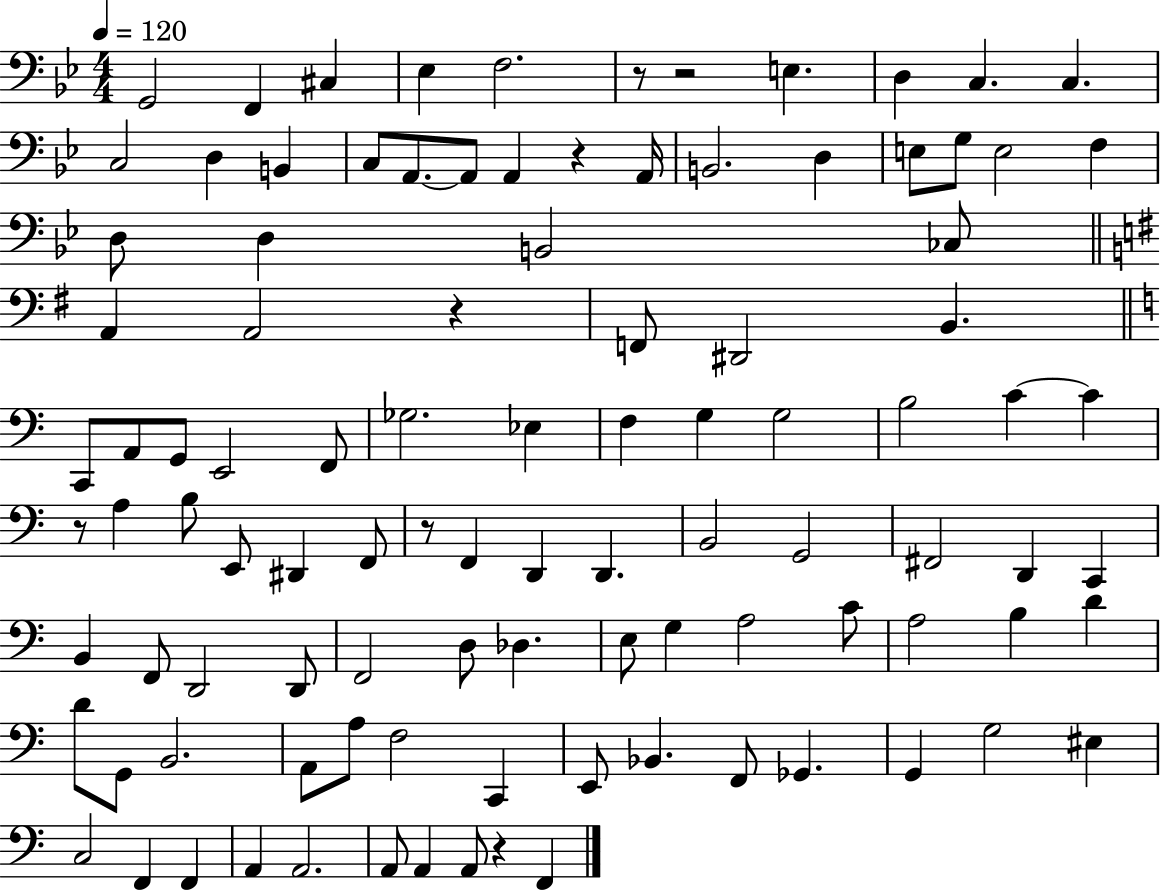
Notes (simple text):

G2/h F2/q C#3/q Eb3/q F3/h. R/e R/h E3/q. D3/q C3/q. C3/q. C3/h D3/q B2/q C3/e A2/e. A2/e A2/q R/q A2/s B2/h. D3/q E3/e G3/e E3/h F3/q D3/e D3/q B2/h Cb3/e A2/q A2/h R/q F2/e D#2/h B2/q. C2/e A2/e G2/e E2/h F2/e Gb3/h. Eb3/q F3/q G3/q G3/h B3/h C4/q C4/q R/e A3/q B3/e E2/e D#2/q F2/e R/e F2/q D2/q D2/q. B2/h G2/h F#2/h D2/q C2/q B2/q F2/e D2/h D2/e F2/h D3/e Db3/q. E3/e G3/q A3/h C4/e A3/h B3/q D4/q D4/e G2/e B2/h. A2/e A3/e F3/h C2/q E2/e Bb2/q. F2/e Gb2/q. G2/q G3/h E#3/q C3/h F2/q F2/q A2/q A2/h. A2/e A2/q A2/e R/q F2/q